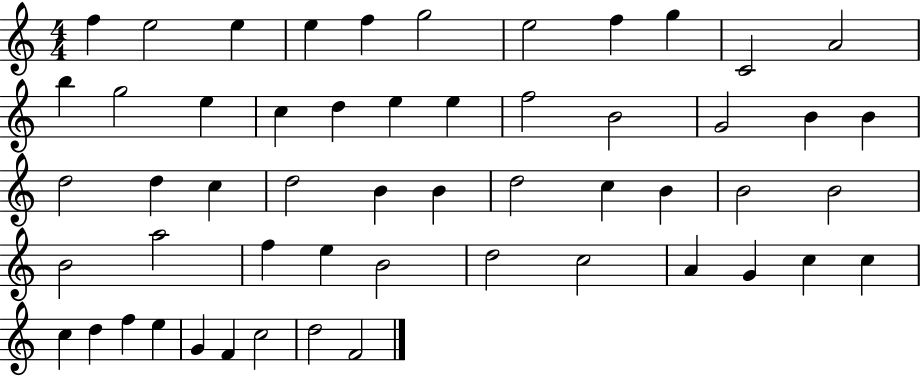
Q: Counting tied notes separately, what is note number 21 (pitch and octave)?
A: G4